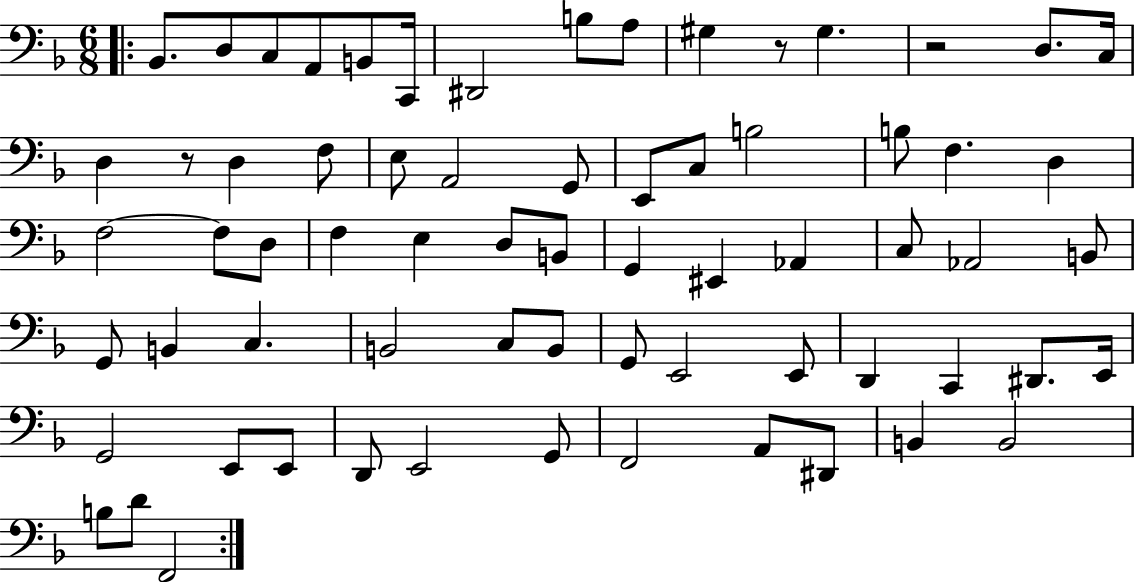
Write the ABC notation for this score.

X:1
T:
M:6/8
L:1/8
K:F clef=bass
|: B,,3/2 D, C, A,, =B,, C,,/2 | ^D,,4 =B, A, | ^G,2 z ^G,3 | z4 D,3/2 C,/2 |
D,2 z D,2 F, | E, A,,4 G,, | E,, C, =B,4 | =B, F,3 D,2 |
F,4- F, D, | F,2 E,2 D, =B,, | G,,2 ^E,,2 _A,,2 | C, _A,,4 =B,, |
G,, =B,,2 C,3 | =B,,4 C, =B,, | G,, E,,4 E,, | D,,2 C,,2 ^D,,3/2 E,,/2 |
G,,4 E,, E,, | D,, E,,4 G,, | F,,4 A,, ^D,, | =B,,2 =B,,4 |
=B, D F,,4 :|